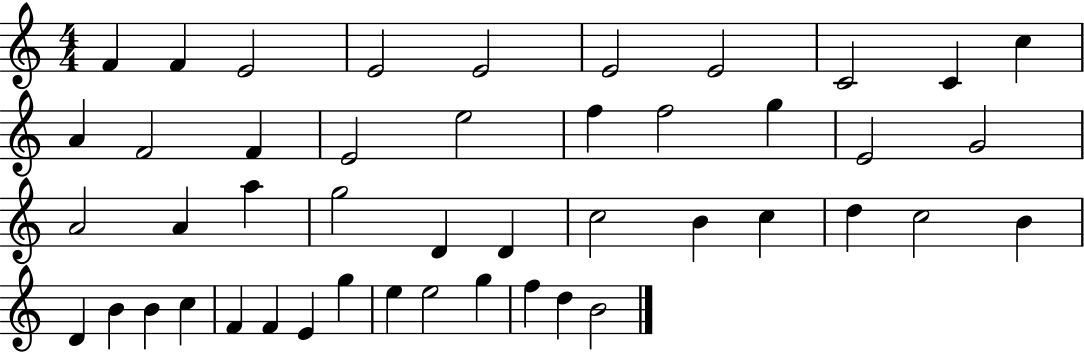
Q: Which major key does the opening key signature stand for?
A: C major